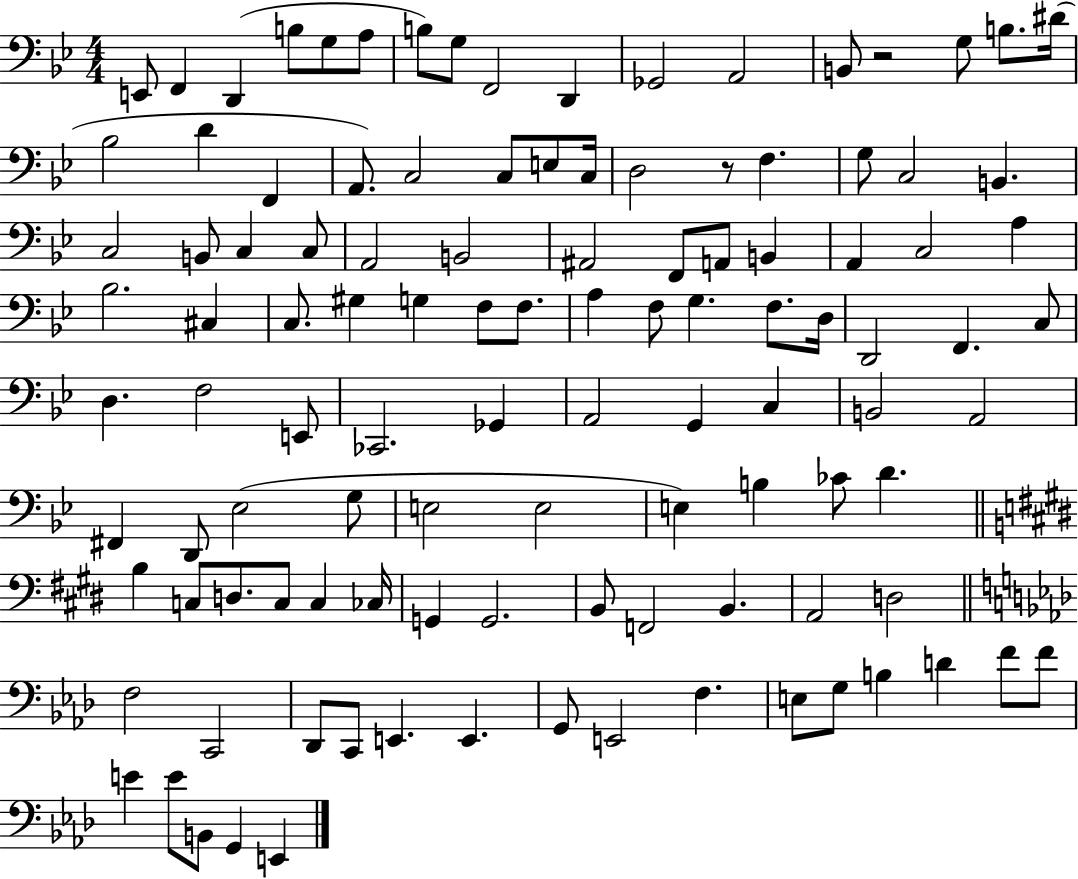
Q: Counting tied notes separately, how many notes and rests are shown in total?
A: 112